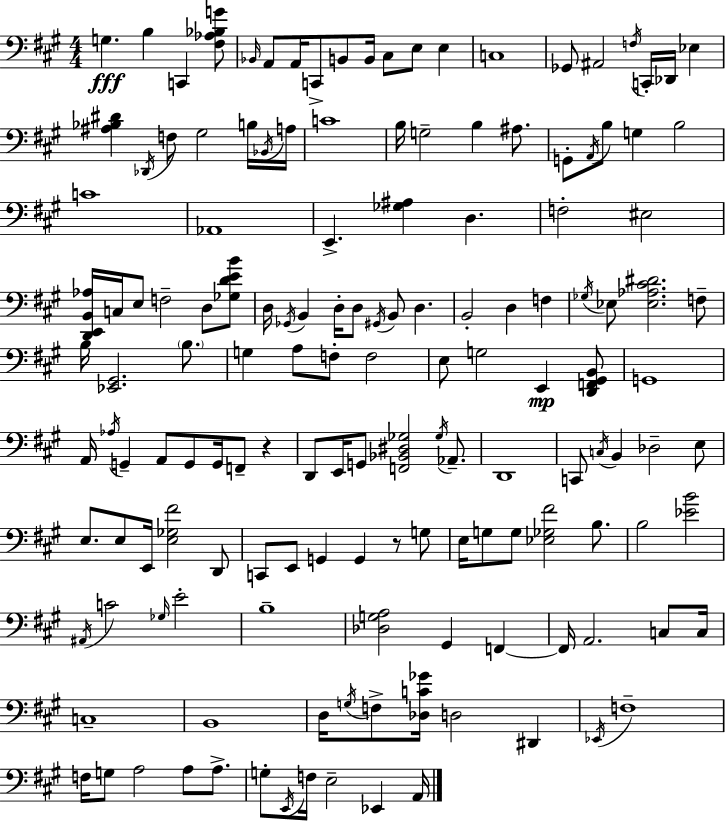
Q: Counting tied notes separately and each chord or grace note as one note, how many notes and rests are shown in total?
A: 148